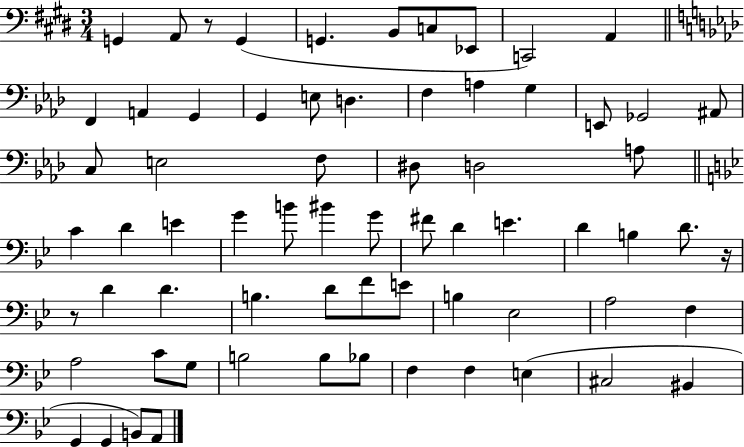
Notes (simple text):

G2/q A2/e R/e G2/q G2/q. B2/e C3/e Eb2/e C2/h A2/q F2/q A2/q G2/q G2/q E3/e D3/q. F3/q A3/q G3/q E2/e Gb2/h A#2/e C3/e E3/h F3/e D#3/e D3/h A3/e C4/q D4/q E4/q G4/q B4/e B#4/q G4/e F#4/e D4/q E4/q. D4/q B3/q D4/e. R/s R/e D4/q D4/q. B3/q. D4/e F4/e E4/e B3/q Eb3/h A3/h F3/q A3/h C4/e G3/e B3/h B3/e Bb3/e F3/q F3/q E3/q C#3/h B#2/q G2/q G2/q B2/e A2/e